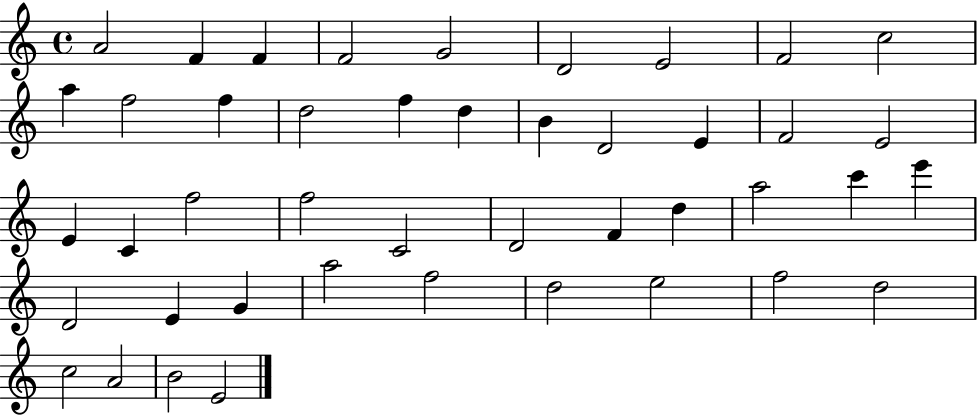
A4/h F4/q F4/q F4/h G4/h D4/h E4/h F4/h C5/h A5/q F5/h F5/q D5/h F5/q D5/q B4/q D4/h E4/q F4/h E4/h E4/q C4/q F5/h F5/h C4/h D4/h F4/q D5/q A5/h C6/q E6/q D4/h E4/q G4/q A5/h F5/h D5/h E5/h F5/h D5/h C5/h A4/h B4/h E4/h